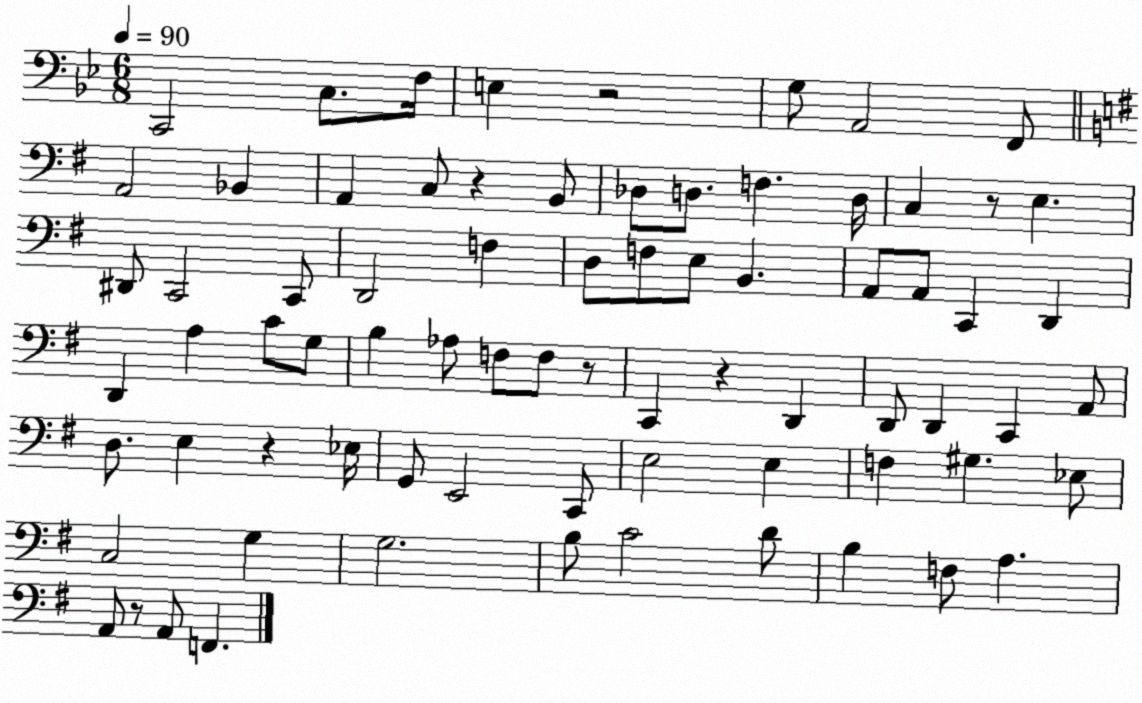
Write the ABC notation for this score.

X:1
T:
M:6/8
L:1/8
Q:1/4=90
K:Bb clef=bass
C,,4 C,3/2 F,/2 | =E,2 z4 | G, A,,4 F,, ||
K:Em clef=bass
A,,4 _B,,2 | A,,2 C, z2 B,, | _D, =D,3/2 =F,3 =D,/2 | C,2 z E,3 |
^D,, C,,4 C,, | D,,4 =F,2 | D, =F, E, B,,3 | A,, A,, C,,2 D,,2 |
D,,2 A,2 C G, | B,2 _A, =F, =F, z | C,,2 z2 D,,2 | D,, D,,2 C,,2 A,, |
D,3/2 E,2 z2 _E,/2 | G,, E,,4 C,, | E,4 E,2 | =F,2 ^G,3 _E, |
C,4 G,2 | G,6 | B, C4 D | B,2 =F, A,3 |
A,, z A,, =F,,3 |]